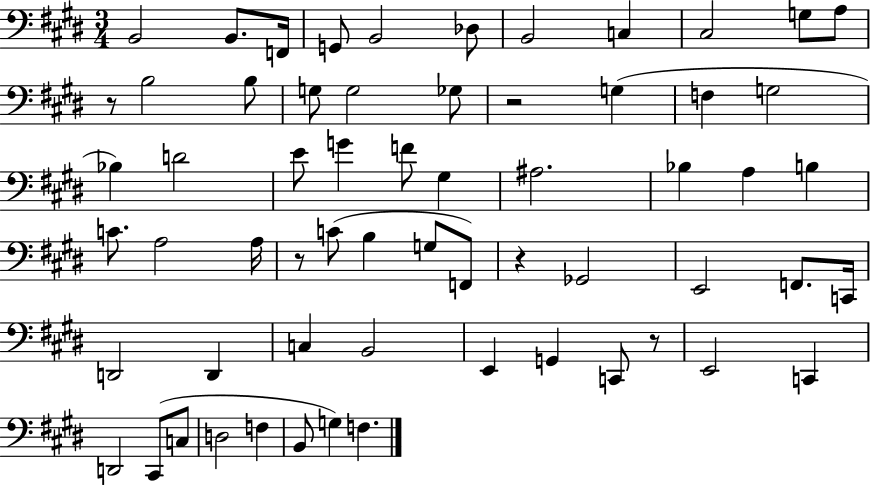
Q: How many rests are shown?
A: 5